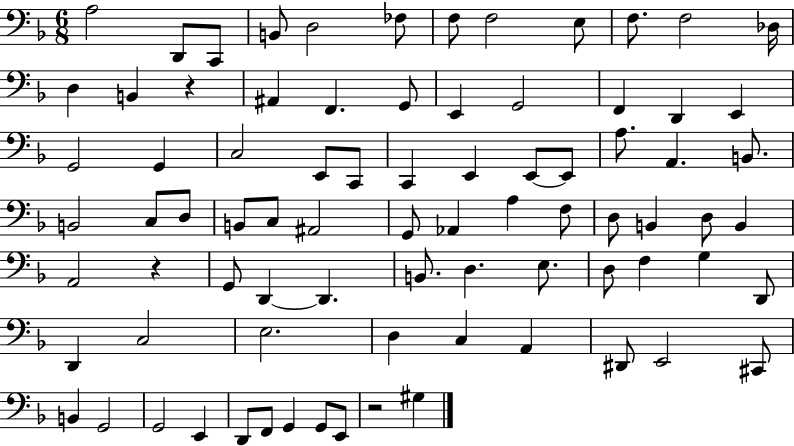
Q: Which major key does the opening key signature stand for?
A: F major